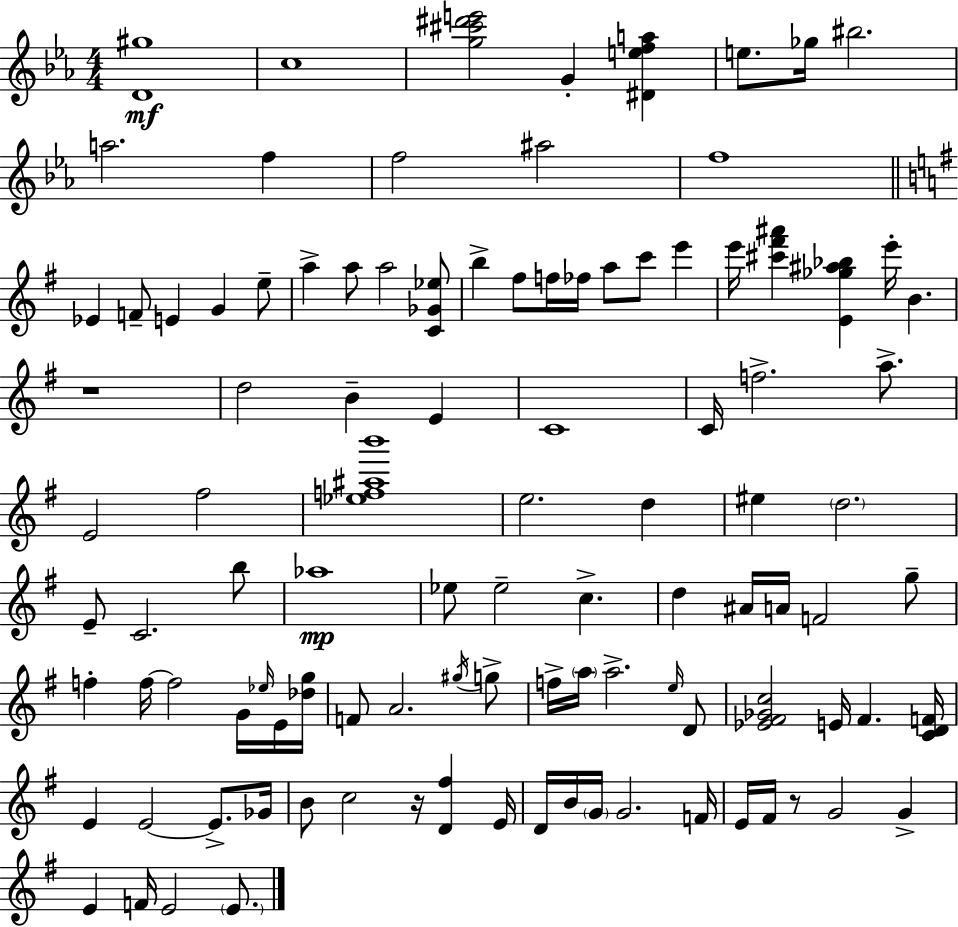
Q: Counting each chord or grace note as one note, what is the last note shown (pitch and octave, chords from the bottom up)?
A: E4